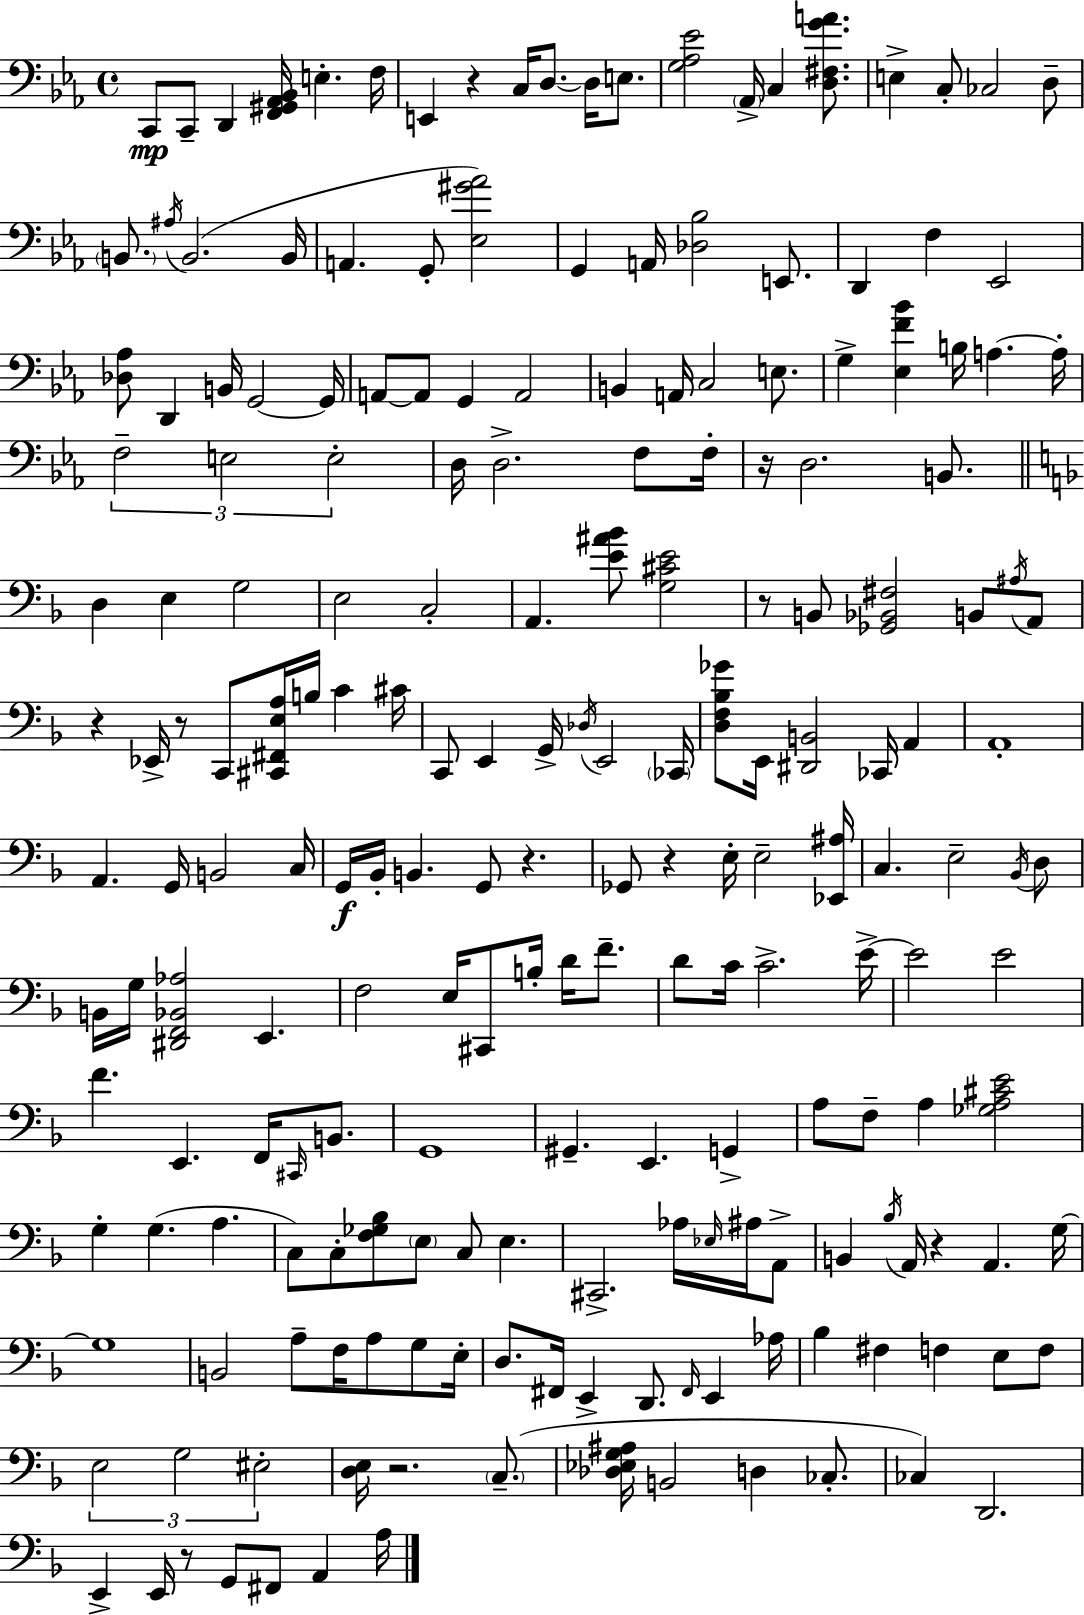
X:1
T:
M:C
L:1/8
K:Cm clef=bass
!mp!C,, !tenuto!C,, D,,2 [F,,^G,,A,,B,,]/2 .=E,3 F,/2 | =E,,2 z2 C,/2 D,3/2- D,/2 =E,3/2 | [G,A,E]4 !accent!A,,/2 C,2 [D,^F,G=A]3/2 | !accent!=E,2 .C, _C,4 !tenuto!D, |
=B,,3/2 {/^A,/2} (=B,,6 =B,,/2 | =A,,3 .G,, [E,^G_A]4) | G,,2 =A,,/2 [_D,B,]4 =E,,3/2 | D,,2 F,2 E,,4 |
[_D,A,] =D,,2 =B,,/2 G,,4- G,,/2 | =A,,- =A,, G,,2 =A,,4 | =B,,2 =A,,/2 C,4 =E,3/2 | !accent!G,2 [E,FB]2 =B,/2 =A,3- .=A,/2 |
(3!tenuto!F,4 =E,4 .=E,4 | D,/2 !accent!D,6 F, .F,/2 | z/2 D,6 =B,,3/2 ||
K:F clef=bass
D,2 E,2 G,4 | E,4 .C,4 | A,,3 [E^AB] [G,^CE]4 | z =B,, [_G,,_B,,^F,]4 =B,, {/^A,/2} =A,, |
z2 !accent!_E,,/2 z C,, [^C,,^F,,=E,A,]/2 =B,/2 =C2 ^C/2 | C,, E,,2 !accent!G,,/2 {/_D,/2} E,,4 _C,,/2 | [D,F,B,_G] E,,/2 [^D,,=B,,]4 _C,,/2 A,,2 | .A,,8 |
A,,3 G,,/2 =B,,4 C,/2 | !f!G,,/2 .B,,/2 =B,,3 G,, z3 | _G,, z2 .E,/2 !tenuto!E,4 [_E,,^A,]/2 | C,3 !tenuto!E,4 {/B,,/2} D, |
=B,,/2 G,/2 [^D,,F,,_B,,_A,]4 E,,3 | F,4 E,/2 ^C,, .=B,/2 D/2 !tenuto!F3/2 | D C/2 !accent!C6 !accent!E/2- | E4 E4 |
F3 E,,3 F,,/2 {^C,,/2} =B,,3/2 | G,,8 | !tenuto!^G,,3 E,,3 !accent!=G,,2 | A, !tenuto!F, A,2 [_G,A,^CE]4 |
.G,2 (G,3 A,3 | C,) .C, [F,_G,B,] E, C, E,3 | !accent!^C,,6 _A,/2 {_E,/2} ^A,/2 !accent!=A,, | =B,,2 {/_B,/2} A,,/2 z2 A,,3 G,/2- |
G,8 | =B,,4 !tenuto!A, F,/2 A, G, .E,/2 | D,3/2 ^F,,/2 !accent!E,,2 D,,3/2 {^F,,/2} E,,2 _A,/2 | B,2 ^F,2 =F,2 E, =F, |
(3E,4 G,4 .^E,4 | [D,E,]/2 z6 (!tenuto!C,3/2 | [_D,_E,G,^A,]/2 =B,,4 =D,2 ._C,3/2 | _C,2) D,,6 |
!accent!E,,2 E,,/2 z G,, ^F,, A,,2 A,/2 |]